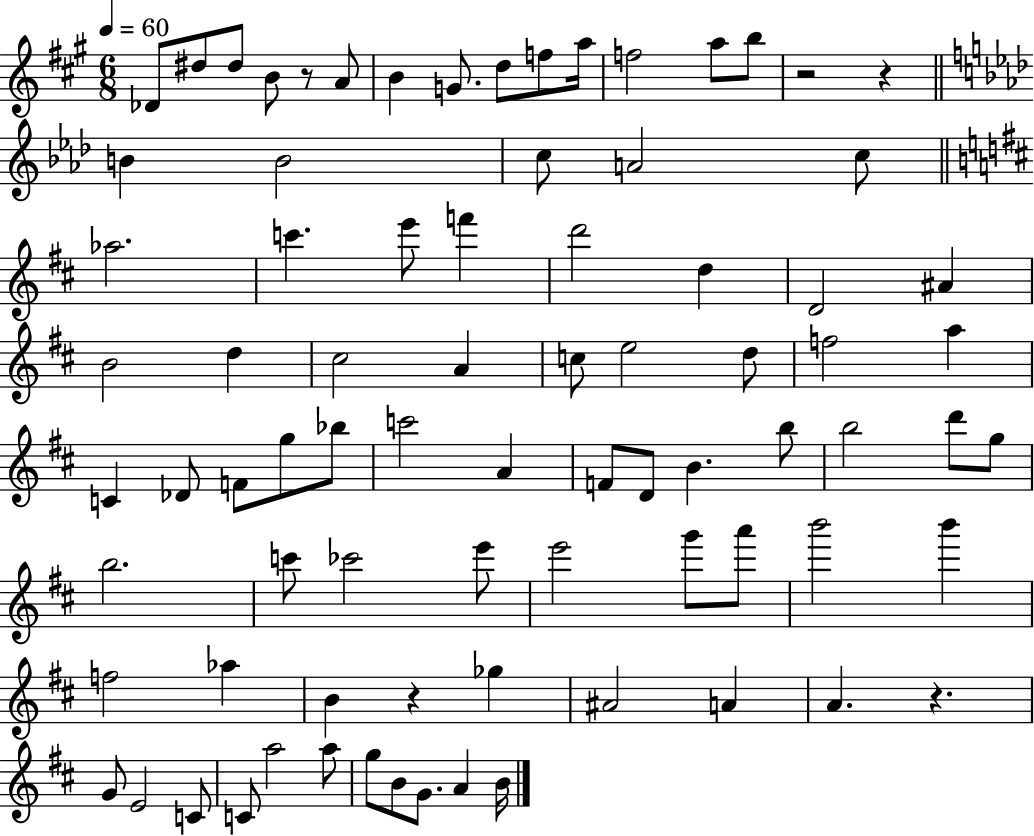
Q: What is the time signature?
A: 6/8